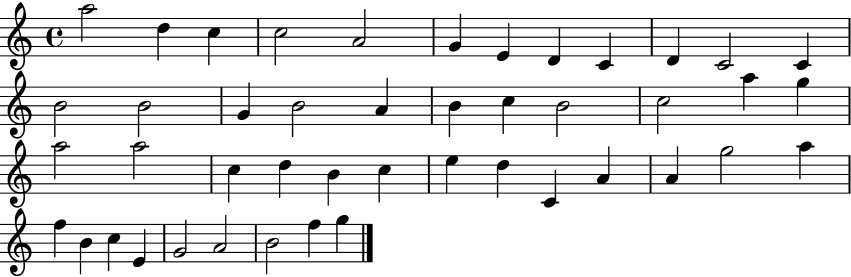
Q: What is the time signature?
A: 4/4